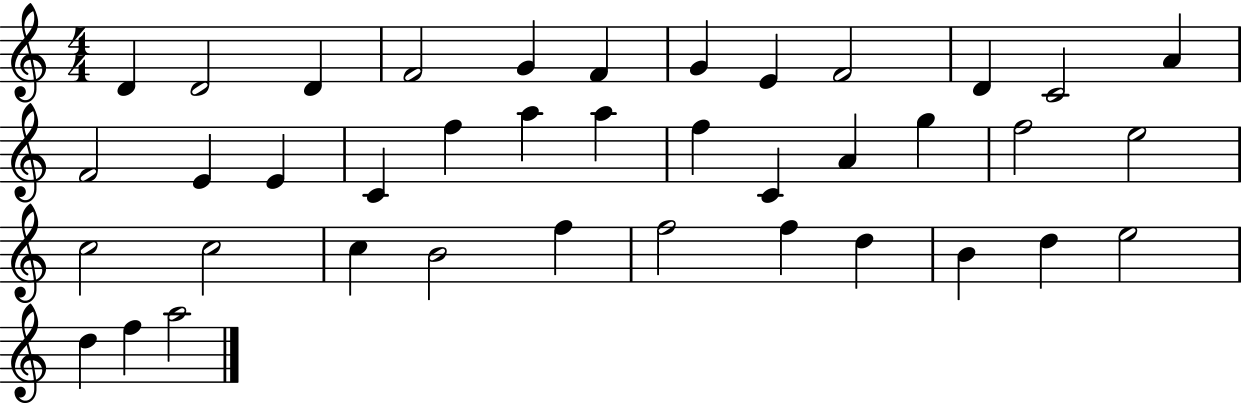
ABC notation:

X:1
T:
M:4/4
L:1/8
K:C
D2 D4 D2 | F4 G2 F2 | G2 E2 F4 | D2 C4 A2 |
F4 E2 E2 | C2 f2 a2 a2 | f2 C2 A2 g2 | f4 e4 |
c4 c4 | c2 B4 f2 | f4 f2 d2 | B2 d2 e4 |
d2 f2 a4 |]